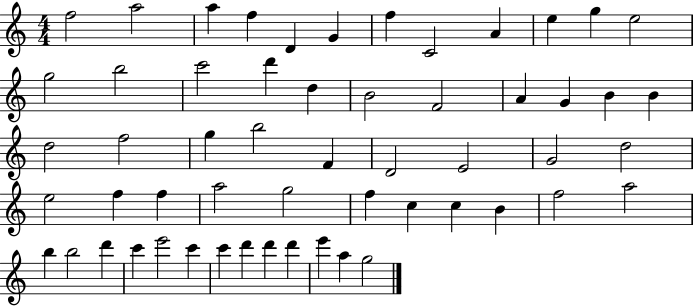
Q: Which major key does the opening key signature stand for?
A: C major